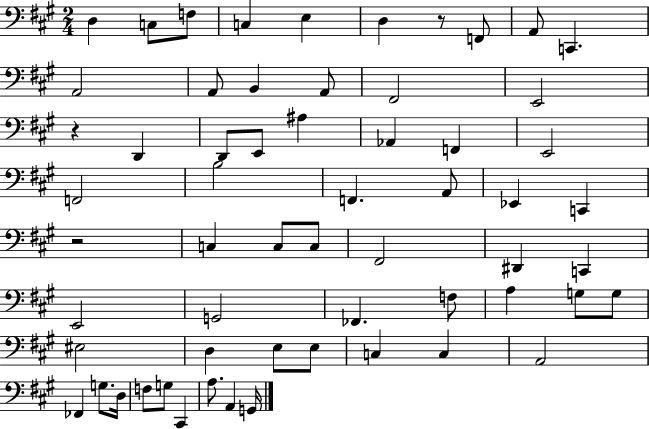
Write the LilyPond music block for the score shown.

{
  \clef bass
  \numericTimeSignature
  \time 2/4
  \key a \major
  d4 c8 f8 | c4 e4 | d4 r8 f,8 | a,8 c,4. | \break a,2 | a,8 b,4 a,8 | fis,2 | e,2 | \break r4 d,4 | d,8 e,8 ais4 | aes,4 f,4 | e,2 | \break f,2 | b2 | f,4. a,8 | ees,4 c,4 | \break r2 | c4 c8 c8 | fis,2 | dis,4 c,4 | \break e,2 | g,2 | fes,4. f8 | a4 g8 g8 | \break eis2 | d4 e8 e8 | c4 c4 | a,2 | \break fes,4 g8. d16 | f8 g8 cis,4 | a8. a,4 g,16 | \bar "|."
}